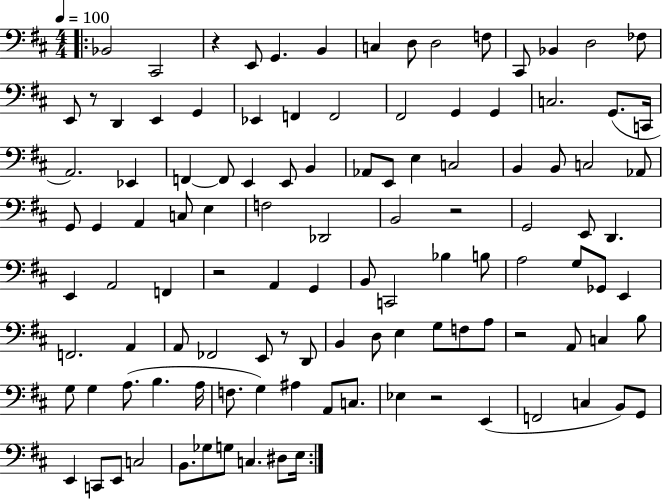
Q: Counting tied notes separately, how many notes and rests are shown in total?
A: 113